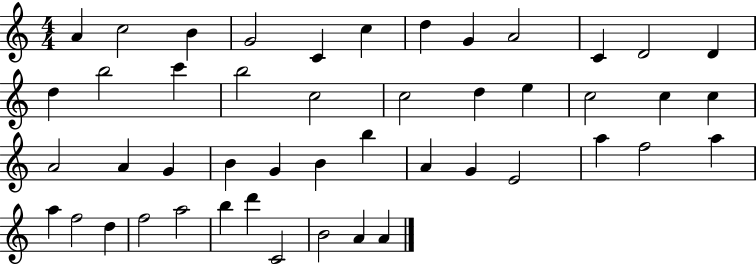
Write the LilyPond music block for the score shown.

{
  \clef treble
  \numericTimeSignature
  \time 4/4
  \key c \major
  a'4 c''2 b'4 | g'2 c'4 c''4 | d''4 g'4 a'2 | c'4 d'2 d'4 | \break d''4 b''2 c'''4 | b''2 c''2 | c''2 d''4 e''4 | c''2 c''4 c''4 | \break a'2 a'4 g'4 | b'4 g'4 b'4 b''4 | a'4 g'4 e'2 | a''4 f''2 a''4 | \break a''4 f''2 d''4 | f''2 a''2 | b''4 d'''4 c'2 | b'2 a'4 a'4 | \break \bar "|."
}